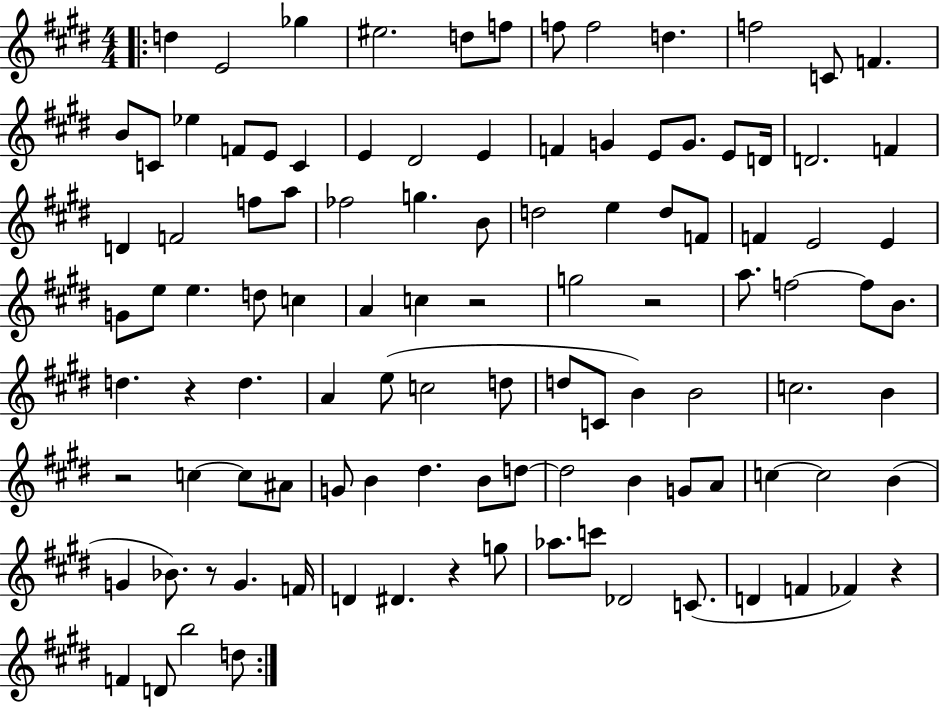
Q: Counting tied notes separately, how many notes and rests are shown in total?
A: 107